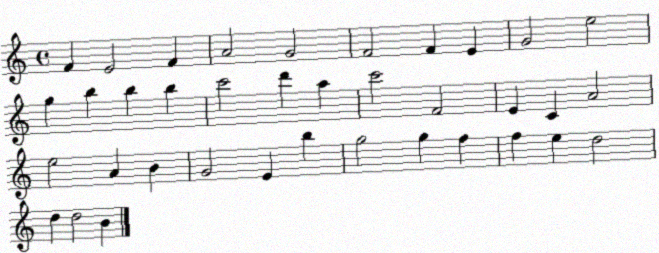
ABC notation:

X:1
T:
M:C
L:1/8
K:C
F2 E4 F2 | A4 G4 | F4 F2 E2 | G4 e4 |
g2 b2 b2 b2 | c'4 d'2 a2 | c'4 F4 | E2 C2 A4 |
e4 A2 B2 | G4 E2 b2 | g4 g2 f2 | f2 e2 d4 |
d2 d4 B2 |]